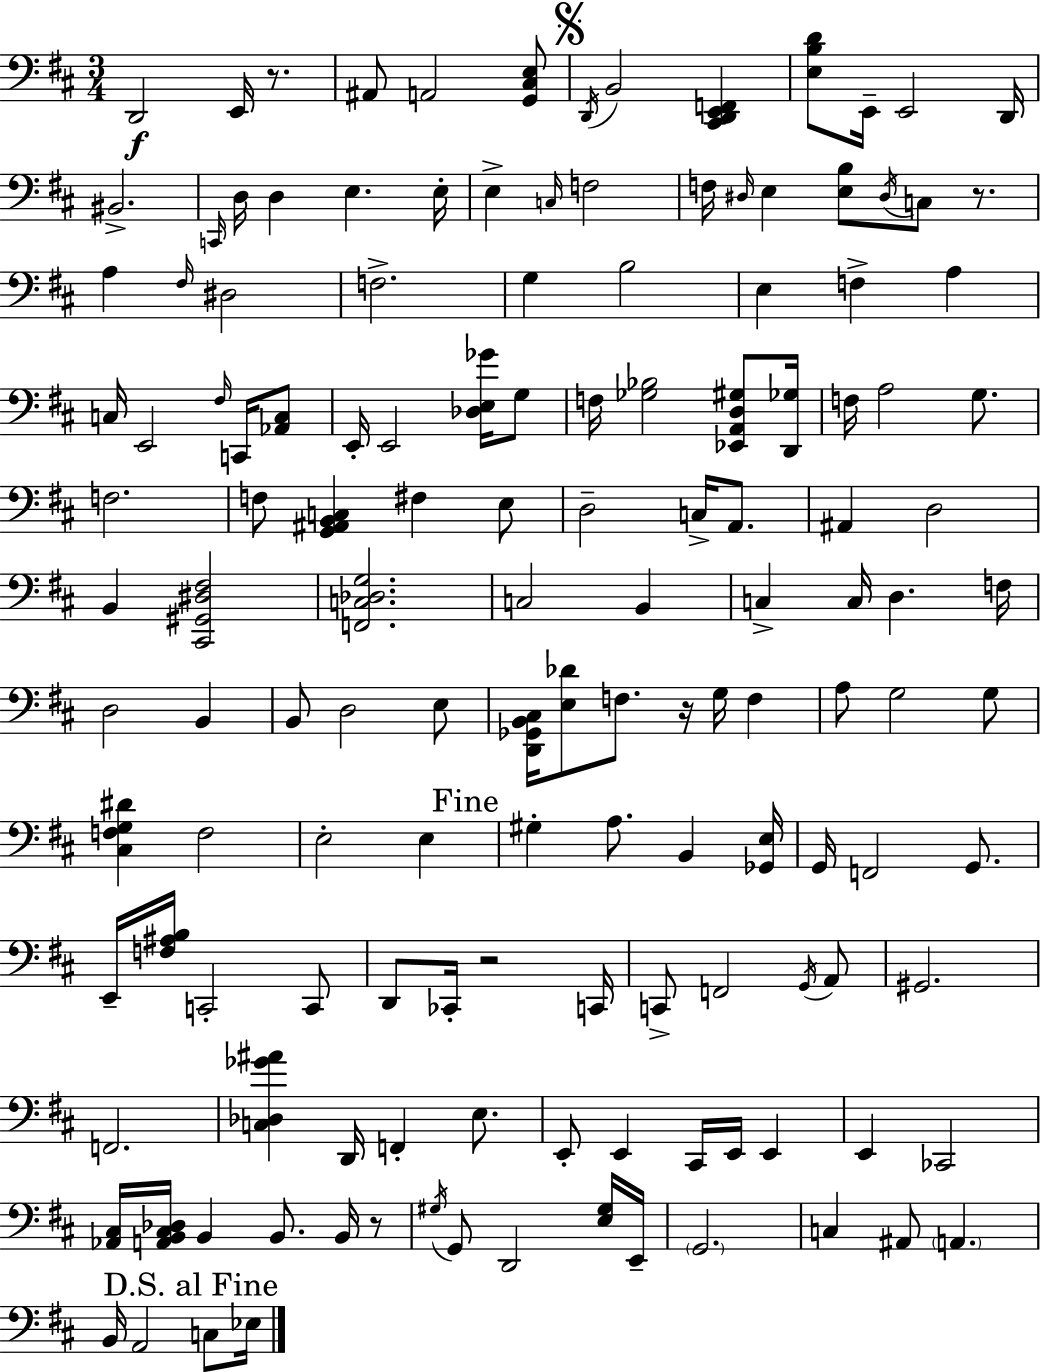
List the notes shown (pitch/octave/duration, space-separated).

D2/h E2/s R/e. A#2/e A2/h [G2,C#3,E3]/e {D2/s} B2/h [C#2,D2,E2,F2]/q [E3,B3,D4]/e E2/s E2/h D2/s B#2/h. {C2/s} D3/s D3/q E3/q. E3/s E3/q {C3/s} F3/h F3/s {D#3/s} E3/q [E3,B3]/e {D#3/s} C3/e R/e. A3/q {F#3/s} D#3/h F3/h. G3/q B3/h E3/q F3/q A3/q C3/s E2/h {F#3/s} C2/s [Ab2,C3]/e E2/s E2/h [Db3,E3,Gb4]/s G3/e F3/s [Gb3,Bb3]/h [Eb2,A2,D3,G#3]/e [D2,Gb3]/s F3/s A3/h G3/e. F3/h. F3/e [G2,A#2,B2,C3]/q F#3/q E3/e D3/h C3/s A2/e. A#2/q D3/h B2/q [C#2,G#2,D#3,F#3]/h [F2,C3,Db3,G3]/h. C3/h B2/q C3/q C3/s D3/q. F3/s D3/h B2/q B2/e D3/h E3/e [D2,Gb2,B2,C#3]/s [E3,Db4]/e F3/e. R/s G3/s F3/q A3/e G3/h G3/e [C#3,F3,G3,D#4]/q F3/h E3/h E3/q G#3/q A3/e. B2/q [Gb2,E3]/s G2/s F2/h G2/e. E2/s [F3,A#3,B3]/s C2/h C2/e D2/e Cb2/s R/h C2/s C2/e F2/h {G2/s} A2/e G#2/h. F2/h. [C3,Db3,Gb4,A#4]/q D2/s F2/q E3/e. E2/e E2/q C#2/s E2/s E2/q E2/q Cb2/h [Ab2,C#3]/s [A2,B2,C#3,Db3]/s B2/q B2/e. B2/s R/e {G#3/s} G2/e D2/h [E3,G#3]/s E2/s G2/h. C3/q A#2/e A2/q. B2/s A2/h C3/e Eb3/s